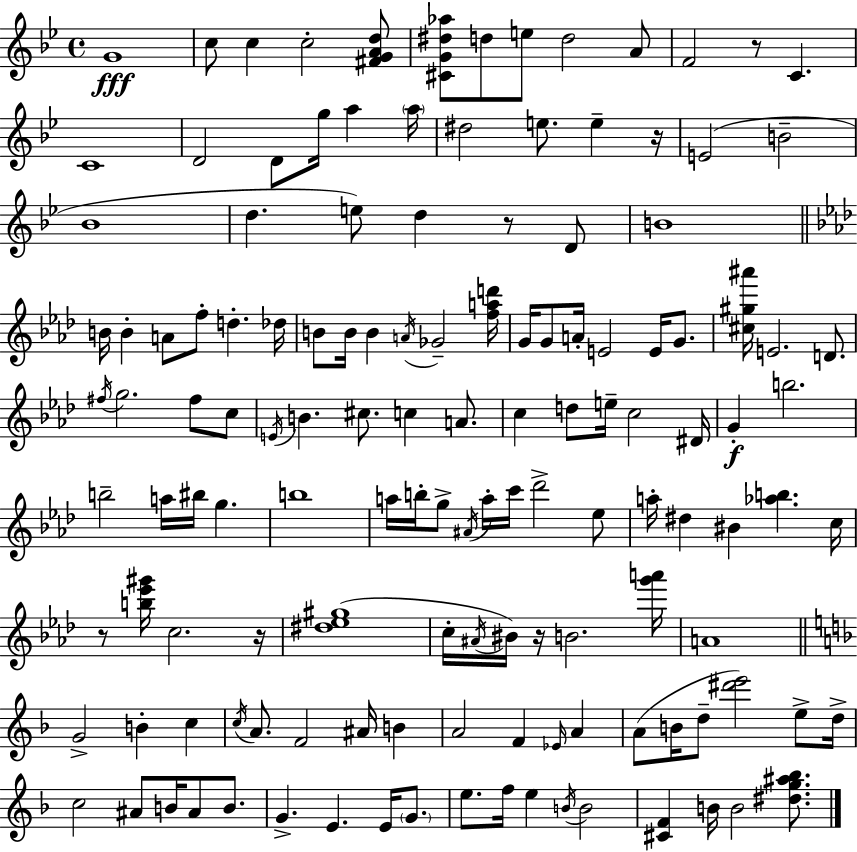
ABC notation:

X:1
T:
M:C
L:1/8
K:Bb
!fff!G8 | c c2 .c4 [^FGAd] | [^CG^d_a] =d =e =d4 =A | F4 z C3 |
C8 | D4 D g/2 a2 a/2 | ^d4 =e3/2 !tenuto!=e2 z/2 | (=E4 !tenuto!=B4 |
B8 | d3 =e) d2 z D | =B8 ||
K:Ab
=B/2 .=B2 =A .f .=d3 _d/2 | =B =B/2 =B2 {/=A/2} !tenuto!_G4 [f=a=d']/2 | G/2 G .=A/2 =E4 =E/2 G3/2 | [^c^g^a']/2 =E6 =D3/2 |
{/^f/2} g6 ^f c | {/=E/2} =B3 ^c3/2 =c2 =A3/2 | c2 =d !tenuto!=e/2 c4 ^D/2 | !f!.G2 =b6 |
!tenuto!=b4 =a/2 ^b/2 g3 | =b8 | =a/2 .=b/2 !accent!g {/^A/2} .=a/2 c'/2 !accent!d'4 e | .=a/2 ^d2 ^B2 [_a=b]3 c/2 |
z [=be'^g']/2 c6 z/2 | ([^de^g]8 | .c/2 {/^A/2} ^B/2) z/2 =B6 [g'=a']/2 | =A8 ||
K:F
!accent!G4 .=B2 c2 | {/c/2} A3/2 F4 ^A/2 =B2 | A4 F2 {_E/2} A2 | (A =B/2 !tenuto!d [^d'e']4) !accent!e !accent!=d/2 |
c4 ^A =B/2 ^A =B3/2 | !accent!G3 E3 E/2 G3/2 | e3/2 f/2 e2 {/=B/2} =B4 | [^CF]2 =B/2 =B4 [^dg^a_b]3/2 |]